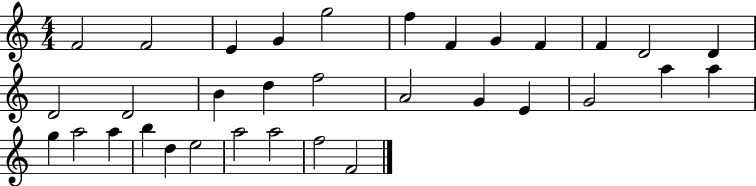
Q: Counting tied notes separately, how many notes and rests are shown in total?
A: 33